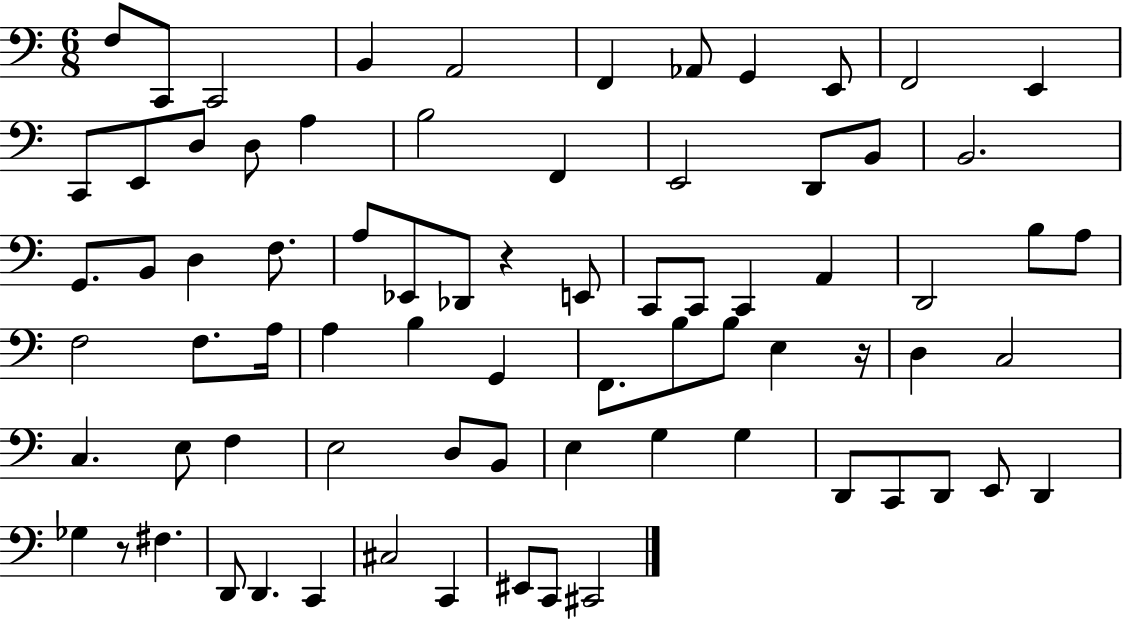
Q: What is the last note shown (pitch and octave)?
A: C#2